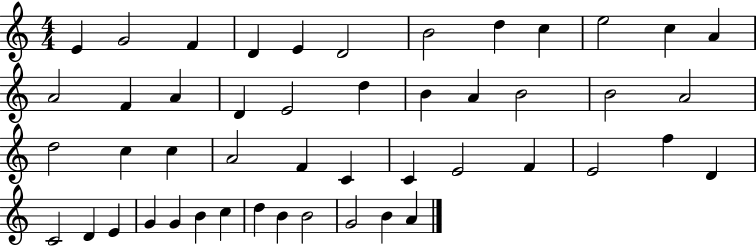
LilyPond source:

{
  \clef treble
  \numericTimeSignature
  \time 4/4
  \key c \major
  e'4 g'2 f'4 | d'4 e'4 d'2 | b'2 d''4 c''4 | e''2 c''4 a'4 | \break a'2 f'4 a'4 | d'4 e'2 d''4 | b'4 a'4 b'2 | b'2 a'2 | \break d''2 c''4 c''4 | a'2 f'4 c'4 | c'4 e'2 f'4 | e'2 f''4 d'4 | \break c'2 d'4 e'4 | g'4 g'4 b'4 c''4 | d''4 b'4 b'2 | g'2 b'4 a'4 | \break \bar "|."
}